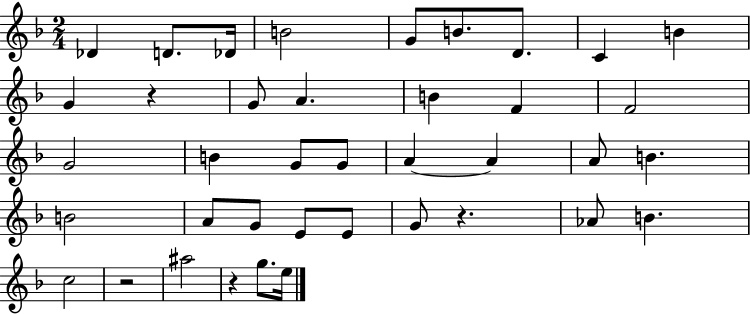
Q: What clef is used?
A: treble